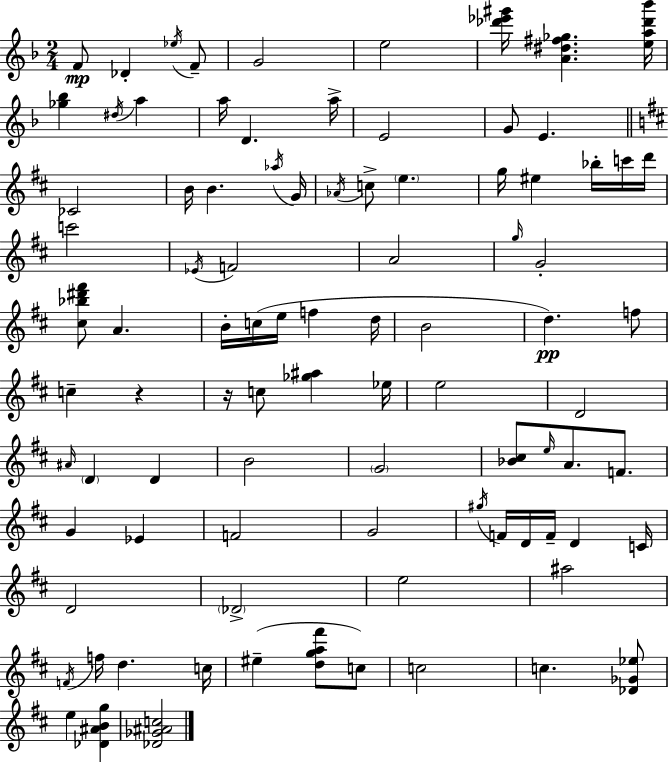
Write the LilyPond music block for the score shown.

{
  \clef treble
  \numericTimeSignature
  \time 2/4
  \key d \minor
  f'8\mp des'4-. \acciaccatura { ees''16 } f'8-- | g'2 | e''2 | <des''' ees''' gis'''>16 <a' dis'' fis'' ges''>4. <e'' a'' des''' bes'''>16 | \break <ges'' bes''>4 \acciaccatura { dis''16 } a''4 | a''16 d'4. a''16-> | e'2 | g'8 e'4. | \break \bar "||" \break \key b \minor ces'2 | b'16 b'4. \acciaccatura { aes''16 } g'16 | \acciaccatura { aes'16 } c''8-> \parenthesize e''4. | g''16 eis''4 bes''16-. c'''16 d'''16 | \break c'''2 | \acciaccatura { ees'16 } f'2 | a'2 | \grace { g''16 } g'2-. | \break <cis'' bes'' dis''' fis'''>8 a'4. | b'16-. c''16( e''16 f''4 d''16 | b'2 | d''4.\pp) f''8 | \break c''4-- r4 | r16 c''8 <ges'' ais''>4 ees''16 | e''2 | d'2 | \break \grace { ais'16 } \parenthesize d'4 d'4 | b'2 | \parenthesize g'2 | <bes' cis''>8 \grace { e''16 } a'8. f'8. | \break g'4 ees'4 | f'2 | g'2 | \acciaccatura { gis''16 } f'16 d'16 f'16-- d'4 c'16 | \break d'2 | \parenthesize des'2-> | e''2 | ais''2 | \break \acciaccatura { f'16 } f''16 d''4. c''16 | eis''4--( <d'' g'' a'' fis'''>8 c''8) | c''2 | c''4. <des' ges' ees''>8 | \break e''4 <des' ais' b' g''>4 | <des' ges' ais' c''>2 | \bar "|."
}